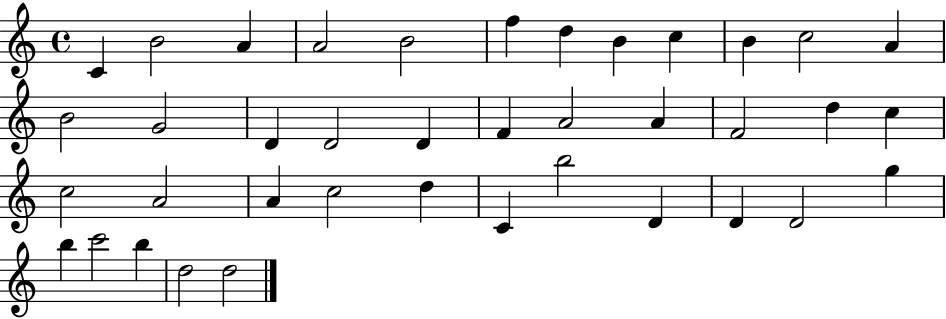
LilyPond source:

{
  \clef treble
  \time 4/4
  \defaultTimeSignature
  \key c \major
  c'4 b'2 a'4 | a'2 b'2 | f''4 d''4 b'4 c''4 | b'4 c''2 a'4 | \break b'2 g'2 | d'4 d'2 d'4 | f'4 a'2 a'4 | f'2 d''4 c''4 | \break c''2 a'2 | a'4 c''2 d''4 | c'4 b''2 d'4 | d'4 d'2 g''4 | \break b''4 c'''2 b''4 | d''2 d''2 | \bar "|."
}